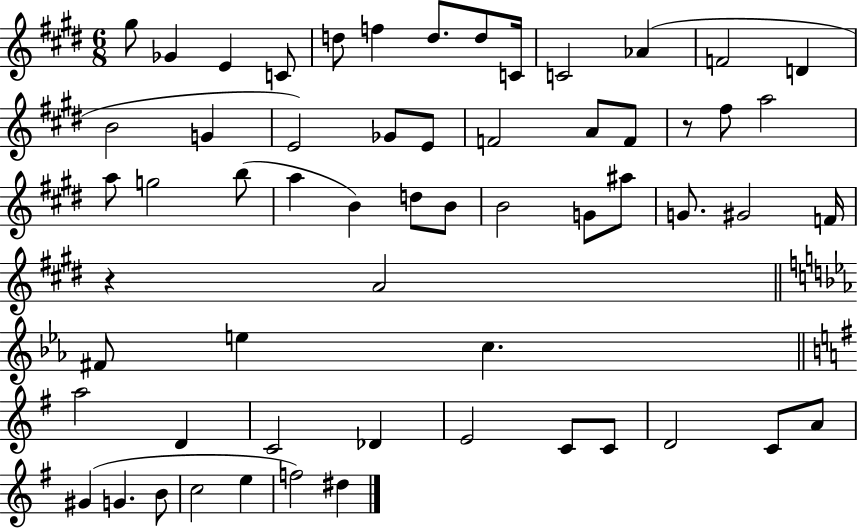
{
  \clef treble
  \numericTimeSignature
  \time 6/8
  \key e \major
  gis''8 ges'4 e'4 c'8 | d''8 f''4 d''8. d''8 c'16 | c'2 aes'4( | f'2 d'4 | \break b'2 g'4 | e'2) ges'8 e'8 | f'2 a'8 f'8 | r8 fis''8 a''2 | \break a''8 g''2 b''8( | a''4 b'4) d''8 b'8 | b'2 g'8 ais''8 | g'8. gis'2 f'16 | \break r4 a'2 | \bar "||" \break \key ees \major fis'8 e''4 c''4. | \bar "||" \break \key g \major a''2 d'4 | c'2 des'4 | e'2 c'8 c'8 | d'2 c'8 a'8 | \break gis'4( g'4. b'8 | c''2 e''4 | f''2) dis''4 | \bar "|."
}